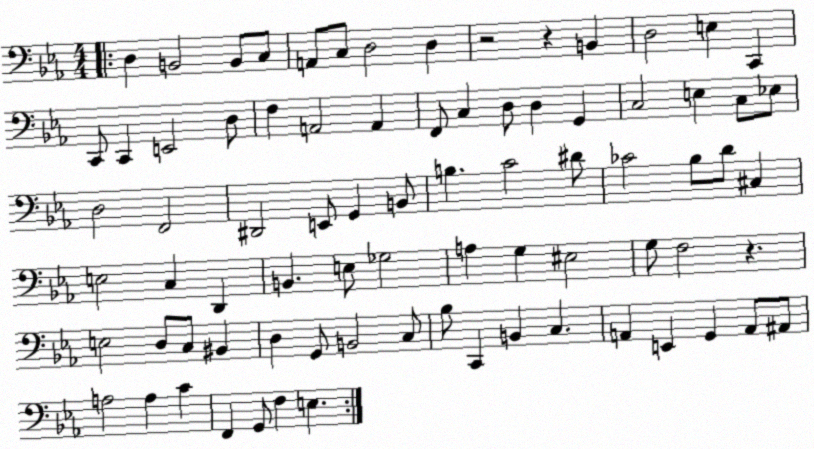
X:1
T:
M:4/4
L:1/8
K:Eb clef=bass
|: D,2 =B,,4 =B,, C, | =A,, C, D,4 D,2 | z4 z2 =B,,2 | D,4 =E,2 C,,2 |
C,, C,,2 =E,,4 D, | F,2 =A,,4 =A,,2 | F,, C,2 D, D,2 G,,2 | C,4 =E,2 C, _E, |
D,4 F,,4 | ^D,,4 =E,, G,,2 =B,, | =B,3 C4 ^D | _C4 B, D ^C,2 |
=E,4 C,2 D,,2 | =B,,3 =E, _G,4 | =A,2 G,2 ^E,4 | G, F,4 z3 |
=E,4 D, C, ^B,,2 | D,2 G,, =B,,4 C, | B, C,,2 =B,,2 C,3 | =A,,2 =E,,2 G,,2 =A,, ^A,, |
=A,4 =A,2 C2 | F,,2 G,, F,2 =E,3 :|